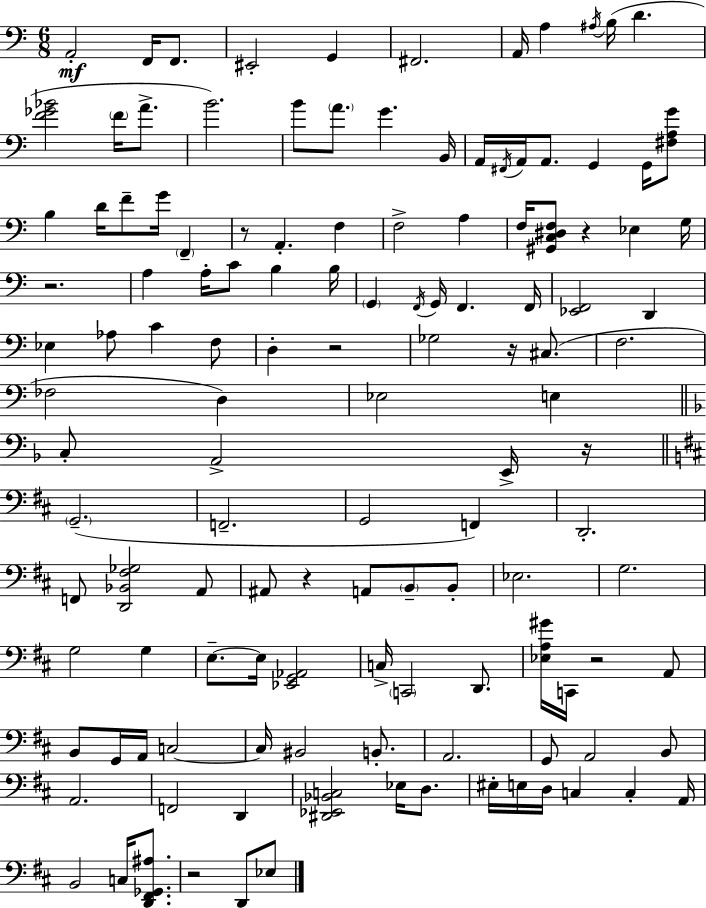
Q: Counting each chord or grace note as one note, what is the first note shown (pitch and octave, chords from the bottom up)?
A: A2